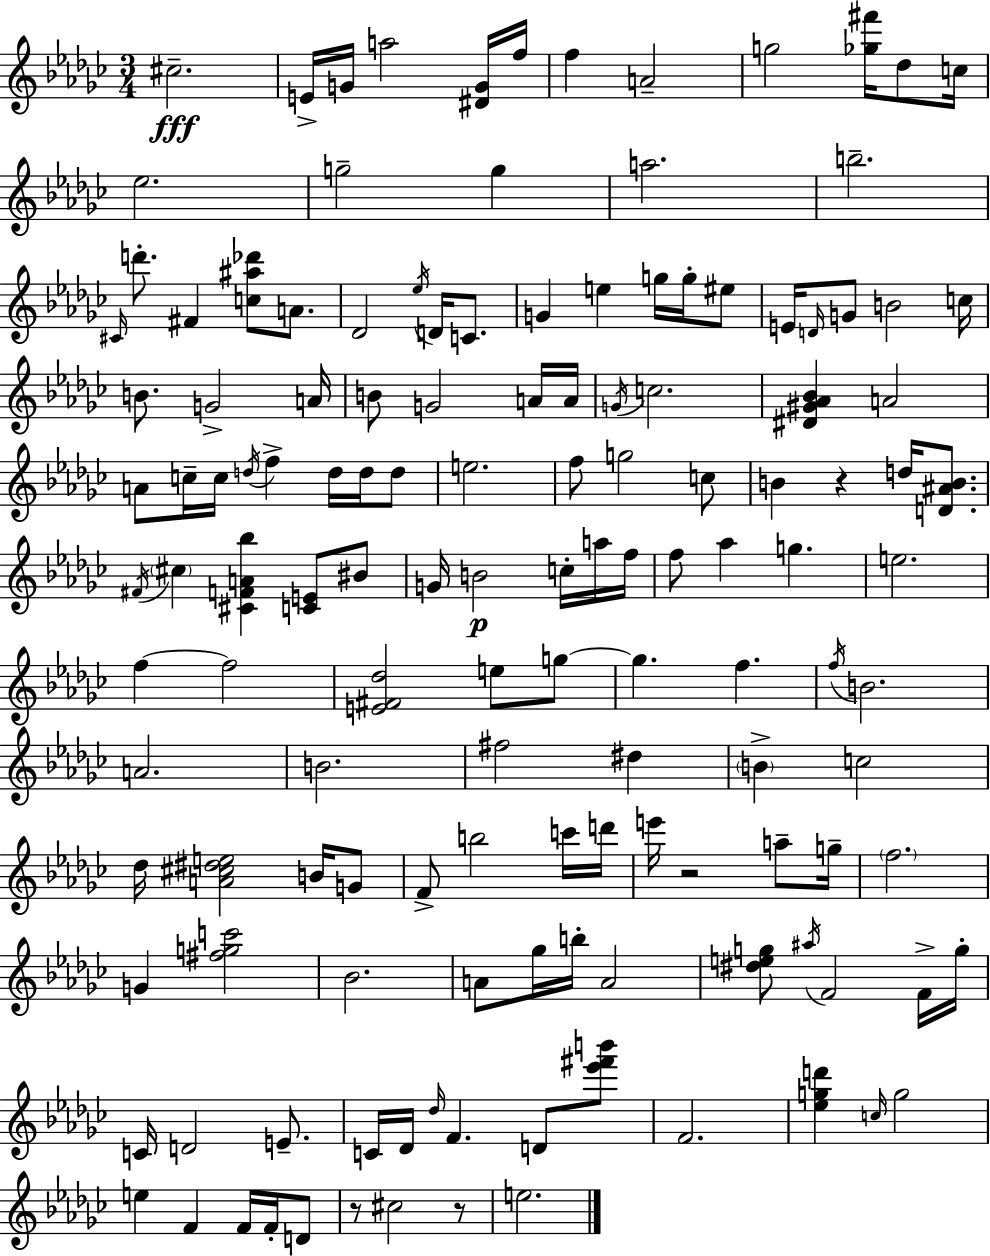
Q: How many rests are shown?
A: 4